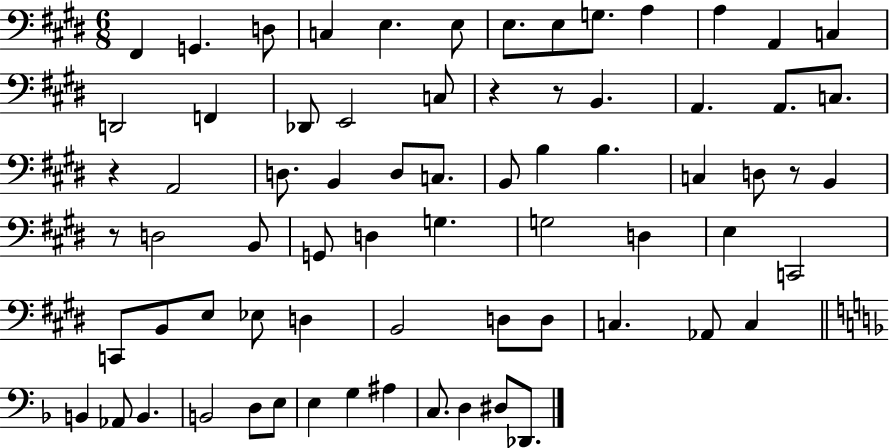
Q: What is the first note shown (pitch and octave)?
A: F#2